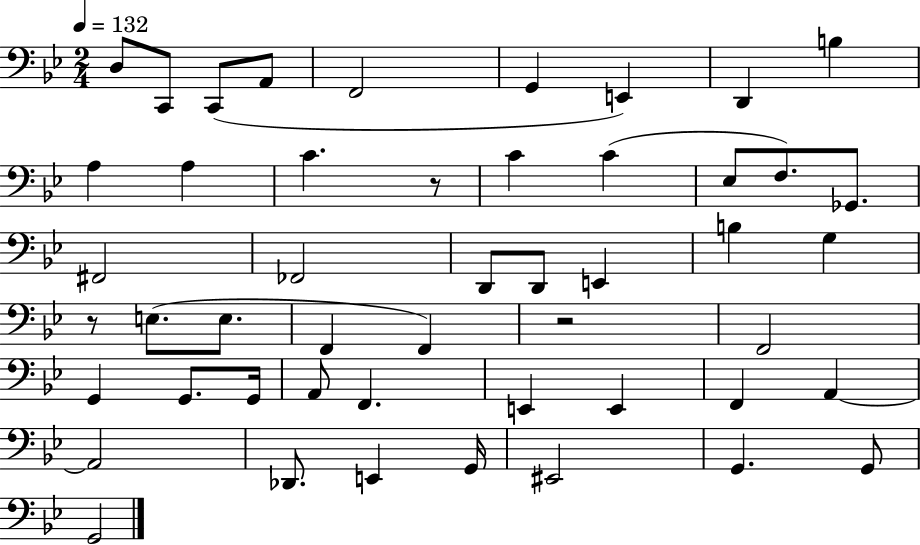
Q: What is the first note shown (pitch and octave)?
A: D3